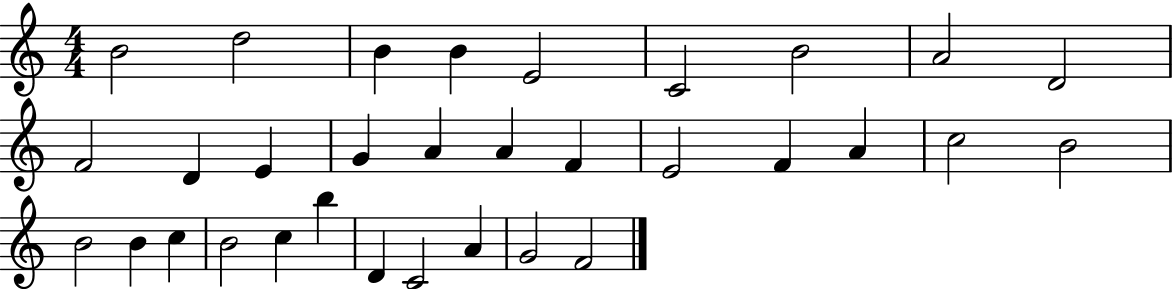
B4/h D5/h B4/q B4/q E4/h C4/h B4/h A4/h D4/h F4/h D4/q E4/q G4/q A4/q A4/q F4/q E4/h F4/q A4/q C5/h B4/h B4/h B4/q C5/q B4/h C5/q B5/q D4/q C4/h A4/q G4/h F4/h